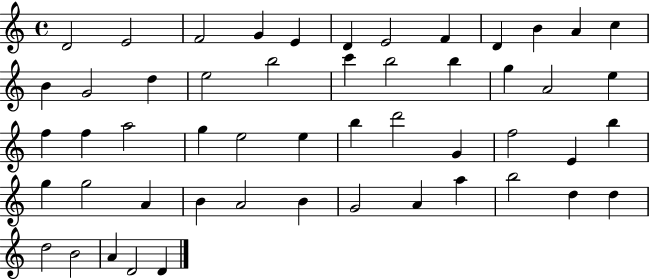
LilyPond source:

{
  \clef treble
  \time 4/4
  \defaultTimeSignature
  \key c \major
  d'2 e'2 | f'2 g'4 e'4 | d'4 e'2 f'4 | d'4 b'4 a'4 c''4 | \break b'4 g'2 d''4 | e''2 b''2 | c'''4 b''2 b''4 | g''4 a'2 e''4 | \break f''4 f''4 a''2 | g''4 e''2 e''4 | b''4 d'''2 g'4 | f''2 e'4 b''4 | \break g''4 g''2 a'4 | b'4 a'2 b'4 | g'2 a'4 a''4 | b''2 d''4 d''4 | \break d''2 b'2 | a'4 d'2 d'4 | \bar "|."
}